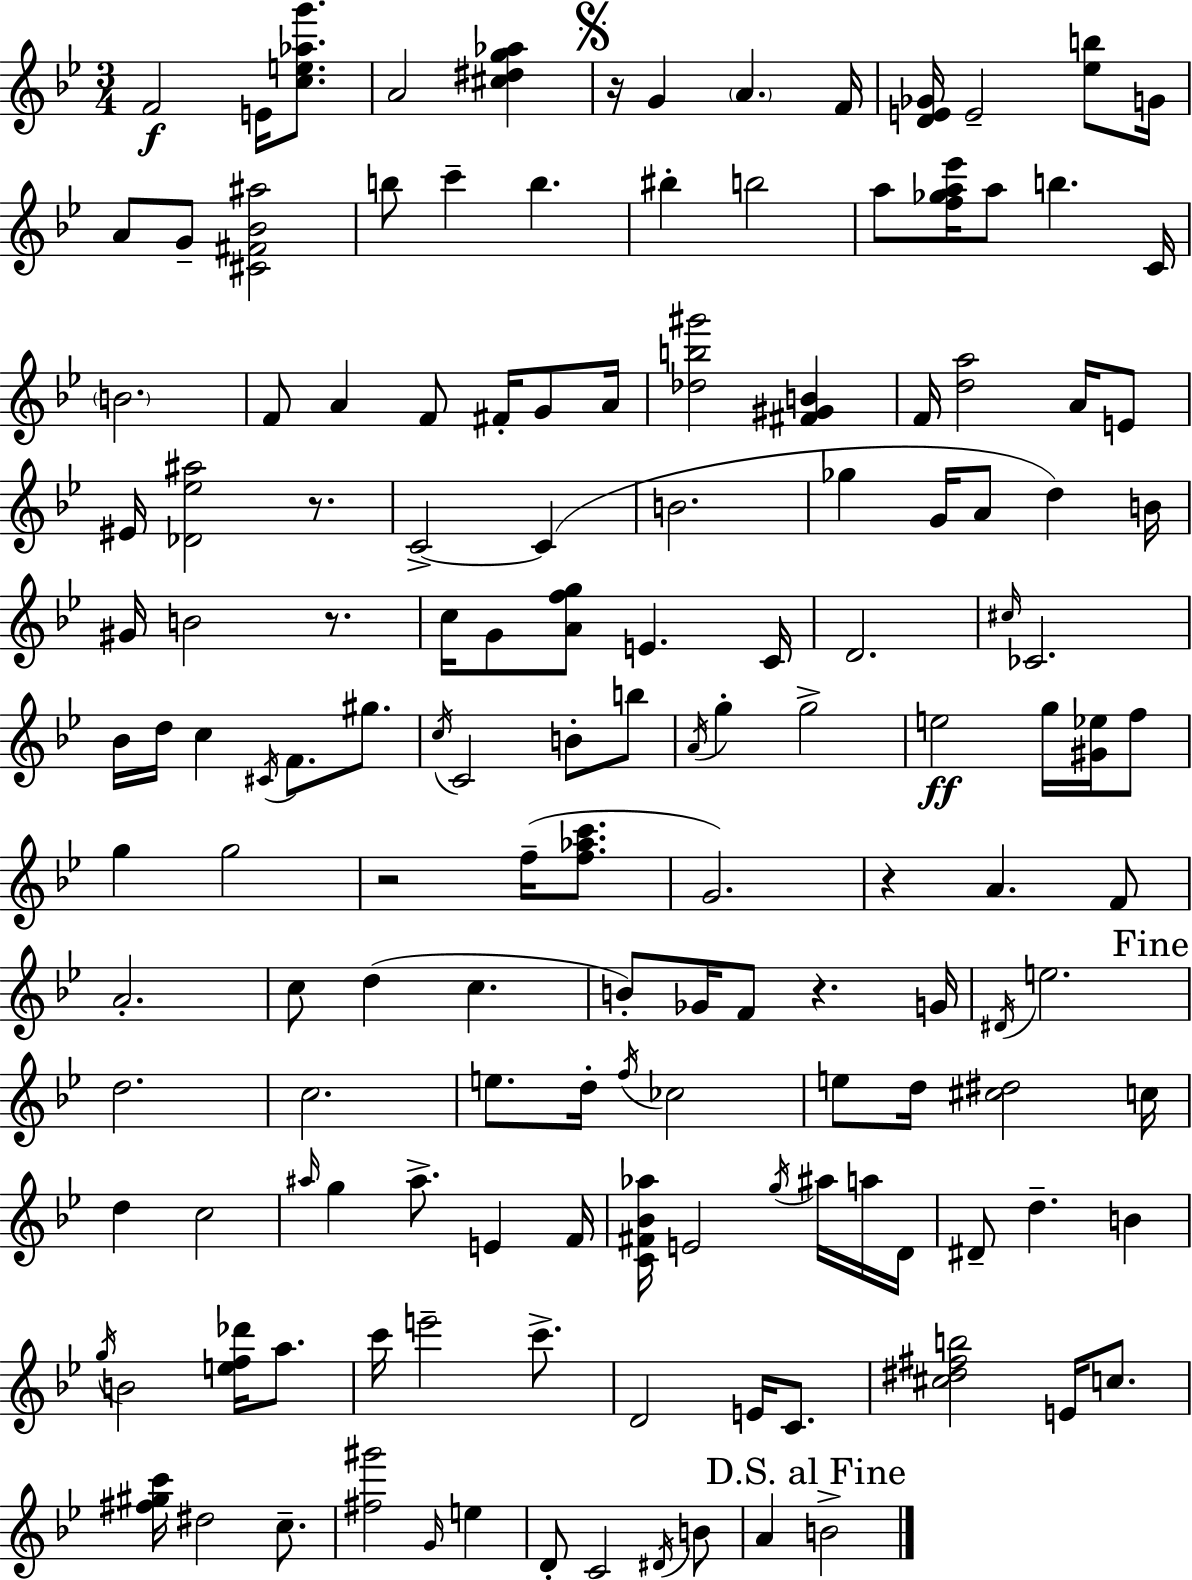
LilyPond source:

{
  \clef treble
  \numericTimeSignature
  \time 3/4
  \key bes \major
  f'2\f e'16 <c'' e'' aes'' g'''>8. | a'2 <cis'' dis'' g'' aes''>4 | \mark \markup { \musicglyph "scripts.segno" } r16 g'4 \parenthesize a'4. f'16 | <d' e' ges'>16 e'2-- <ees'' b''>8 g'16 | \break a'8 g'8-- <cis' fis' bes' ais''>2 | b''8 c'''4-- b''4. | bis''4-. b''2 | a''8 <f'' ges'' a'' ees'''>16 a''8 b''4. c'16 | \break \parenthesize b'2. | f'8 a'4 f'8 fis'16-. g'8 a'16 | <des'' b'' gis'''>2 <fis' gis' b'>4 | f'16 <d'' a''>2 a'16 e'8 | \break eis'16 <des' ees'' ais''>2 r8. | c'2->~ c'4( | b'2. | ges''4 g'16 a'8 d''4) b'16 | \break gis'16 b'2 r8. | c''16 g'8 <a' f'' g''>8 e'4. c'16 | d'2. | \grace { cis''16 } ces'2. | \break bes'16 d''16 c''4 \acciaccatura { cis'16 } f'8. gis''8. | \acciaccatura { c''16 } c'2 b'8-. b''8 | \acciaccatura { a'16 } g''4-. g''2-> | e''2\ff g''16 <gis' ees''>16 f''8 | \break g''4 g''2 | r2 f''16--( <f'' aes'' c'''>8. | g'2.) | r4 a'4. f'8 | \break a'2.-. | c''8 d''4( c''4. | b'8-.) ges'16 f'8 r4. g'16 | \acciaccatura { dis'16 } e''2. | \break \once \override Score.RehearsalMark.break-visibility = #begin-of-line-invisible \once \override Score.RehearsalMark.self-alignment-X = #RIGHT \mark "Fine" d''2. | c''2. | e''8. d''16-. \acciaccatura { f''16 } ces''2 | e''8 d''16 <cis'' dis''>2 c''16 | \break d''4 c''2 | \grace { ais''16 } g''4 ais''8.-> e'4 f'16 | <c' fis' bes' aes''>16 e'2 \acciaccatura { g''16 } ais''16 a''16 d'16 | dis'8-- d''4.-- b'4 | \break \acciaccatura { g''16 } b'2 <e'' f'' des'''>16 a''8. | c'''16 e'''2-- c'''8.-> | d'2 e'16 c'8. | <cis'' dis'' fis'' b''>2 e'16 c''8. | \break <fis'' gis'' c'''>16 dis''2 c''8.-- | <fis'' gis'''>2 \grace { g'16 } e''4 | d'8-. c'2 \acciaccatura { dis'16 } b'8 | a'4 b'2-> | \break \once \override Score.RehearsalMark.break-visibility = #begin-of-line-invisible \once \override Score.RehearsalMark.self-alignment-X = #RIGHT \mark "D.S. al Fine" \bar "|."
}